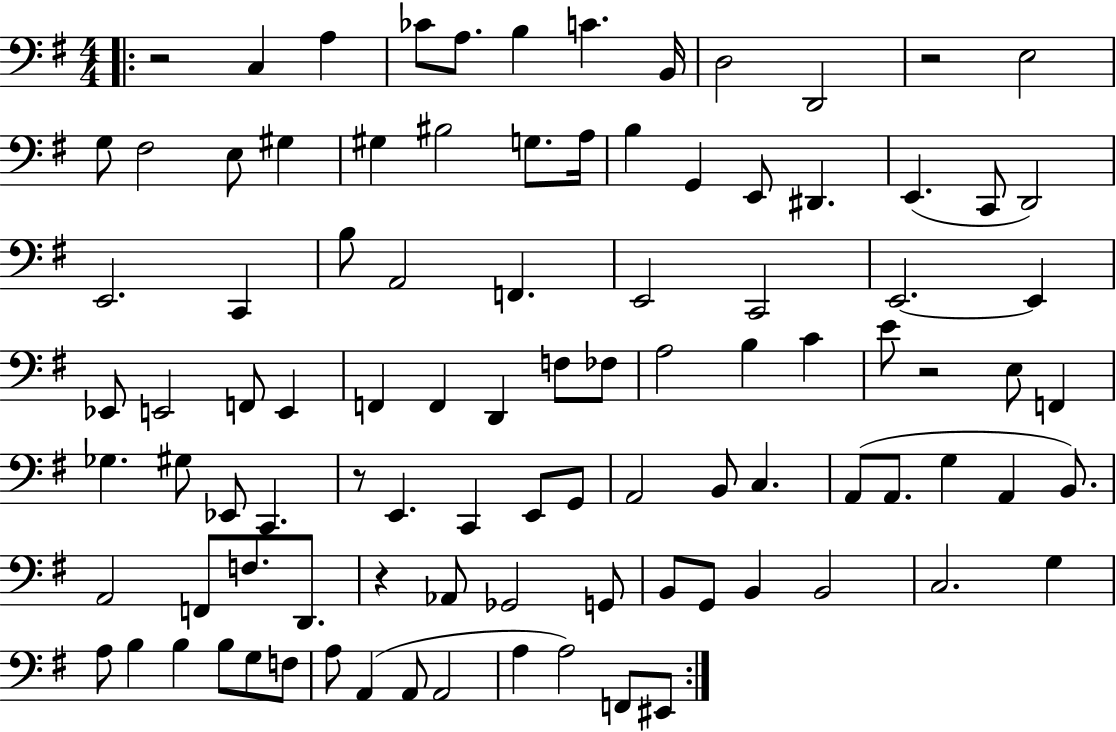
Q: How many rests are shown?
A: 5